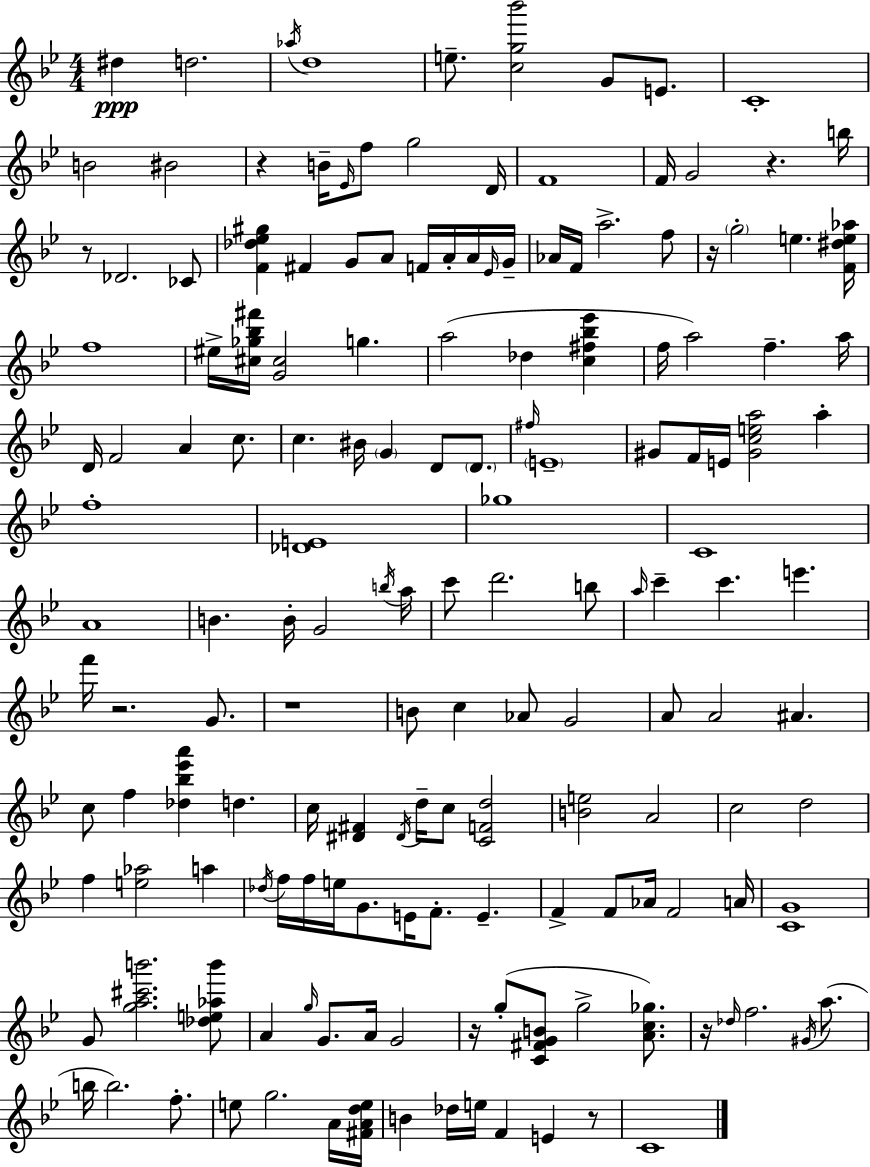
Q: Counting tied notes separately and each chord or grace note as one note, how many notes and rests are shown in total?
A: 161